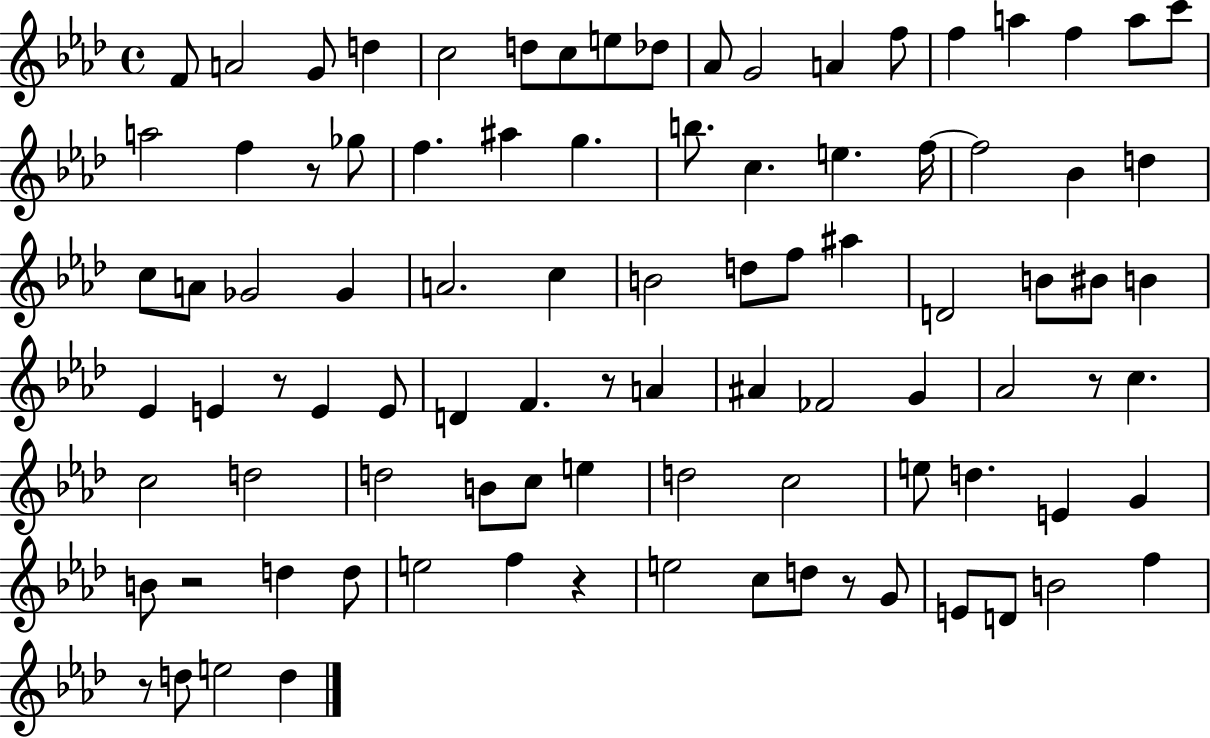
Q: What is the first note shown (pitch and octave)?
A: F4